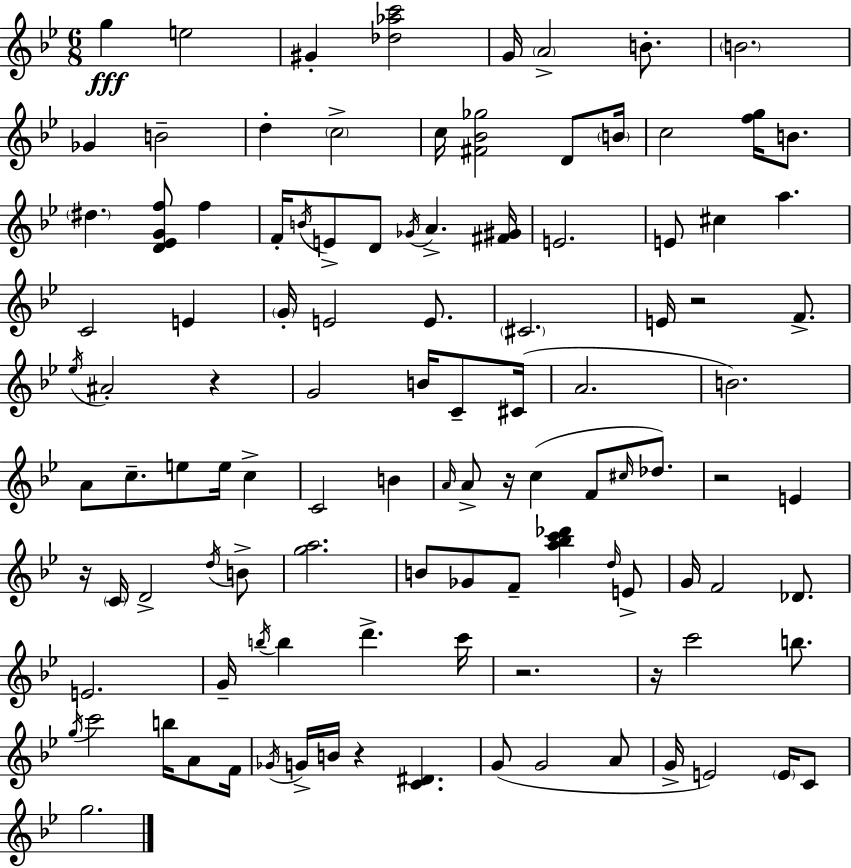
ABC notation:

X:1
T:
M:6/8
L:1/8
K:Bb
!fff!g2 =e4 | .^G2 [_d_ac']4 | G/2 !accent!A4 .=B3/2 | =B6 |
_G2 !tenuto!=B4 | .d2 !accent!c4 | c/2 [^FB_g]4 D =B/2 | c4 [fg]/2 =B3/2 |
^d3 [=DEGf] f2 | .F/2 {/=B/2} !accent!=E D {/_G/2} !accent!A3 [^F^G]/2 | =E6 | =E ^c2 a3 |
C4 =E2 | .G/2 =E4 =E3/2 | ^C6 | =E/2 z4 !accent!F3/2 |
{/e/2} .^A4 z2 | G4 =B/2 !tenuto!C (^C/2 | A6 | =B6) |
A !tenuto!c3/2 =e =e/2 !accent!c2 | C4 =B2 | {A/2} !accent!A z/2 (c2 F {^c/2} _d3/2) | z4 =E2 |
z/2 C/2 !accent!D4 {/d/2} !accent!=B | [ga]6 | =B _G !tenuto!F [a_bc'_d']2 {=d/2} !accent!=E | G/2 F4 _D3/2 |
=E6 | !tenuto!G/2 {/=b/2} =b2 !accent!d'3 c'/2 | z6 | z/2 c'4 =b3/2 |
{/g/2} c'4 =b/2 A F/2 | {/_G/2} !accent!=G/2 =B/2 z2 [C^D]3 | (G G4 A | !accent!G/2 =E4) =E/2 C |
g6 |]